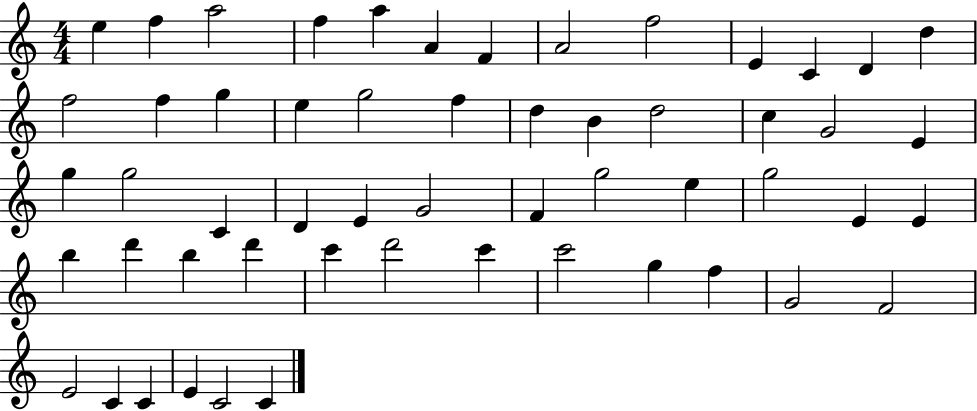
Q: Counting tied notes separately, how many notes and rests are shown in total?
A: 55